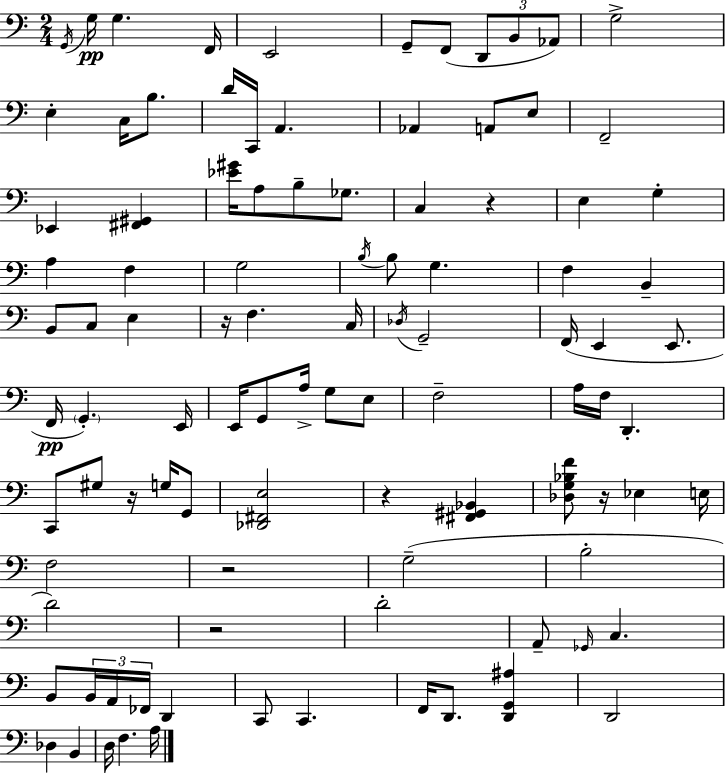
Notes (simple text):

{G2/s} G3/s G3/q. F2/s E2/h G2/e F2/e 3(D2/e B2/e Ab2/e) G3/h E3/q C3/s B3/e. D4/s C2/s A2/q. Ab2/q A2/e E3/e F2/h Eb2/q [F#2,G#2]/q [Eb4,G#4]/s A3/e B3/e Gb3/e. C3/q R/q E3/q G3/q A3/q F3/q G3/h {B3/s} B3/e G3/q. F3/q B2/q B2/e C3/e E3/q R/s F3/q. C3/s {Db3/s} G2/h F2/s E2/q E2/e. F2/s G2/q. E2/s E2/s G2/e A3/s G3/e E3/e F3/h A3/s F3/s D2/q. C2/e G#3/e R/s G3/s G2/e [Db2,F#2,E3]/h R/q [F#2,G#2,Bb2]/q [Db3,G3,Bb3,F4]/e R/s Eb3/q E3/s F3/h R/h G3/h B3/h D4/h R/h D4/h A2/e {Gb2/s} C3/q. B2/e 3(B2/s A2/s Fb2/s) D2/q C2/e C2/q. F2/s D2/e. [D2,G2,A#3]/q D2/h Db3/q B2/q D3/s F3/q. A3/s